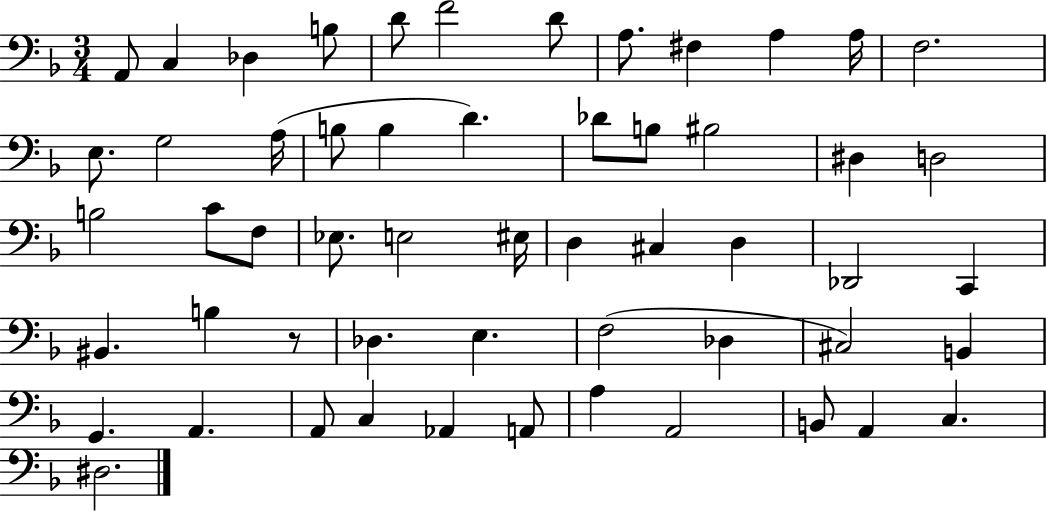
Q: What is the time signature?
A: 3/4